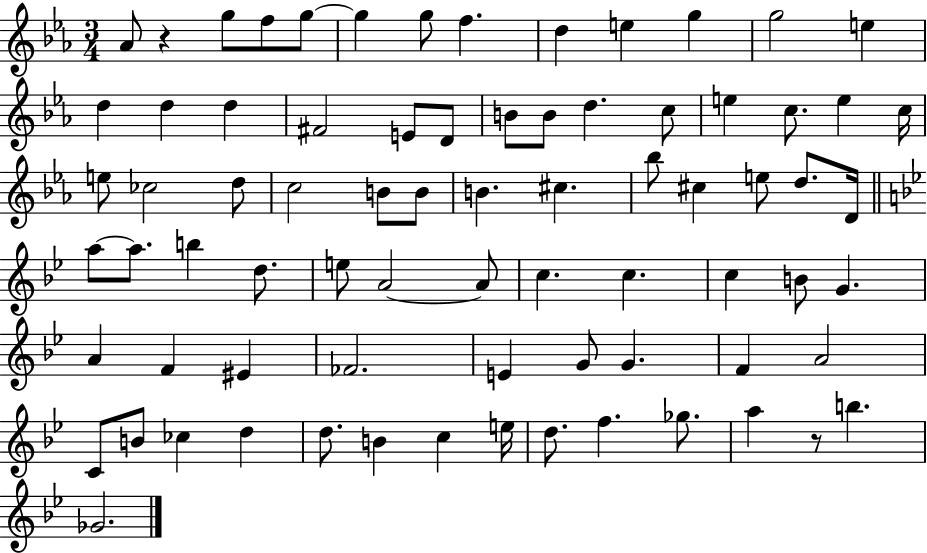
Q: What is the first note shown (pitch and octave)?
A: Ab4